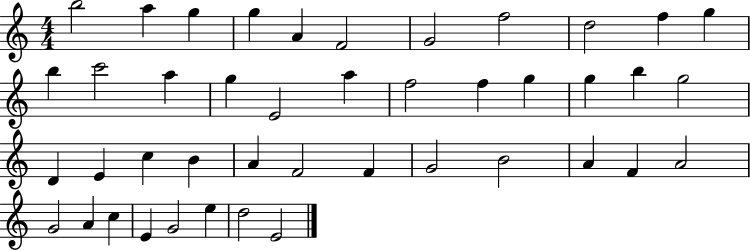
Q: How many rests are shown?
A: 0